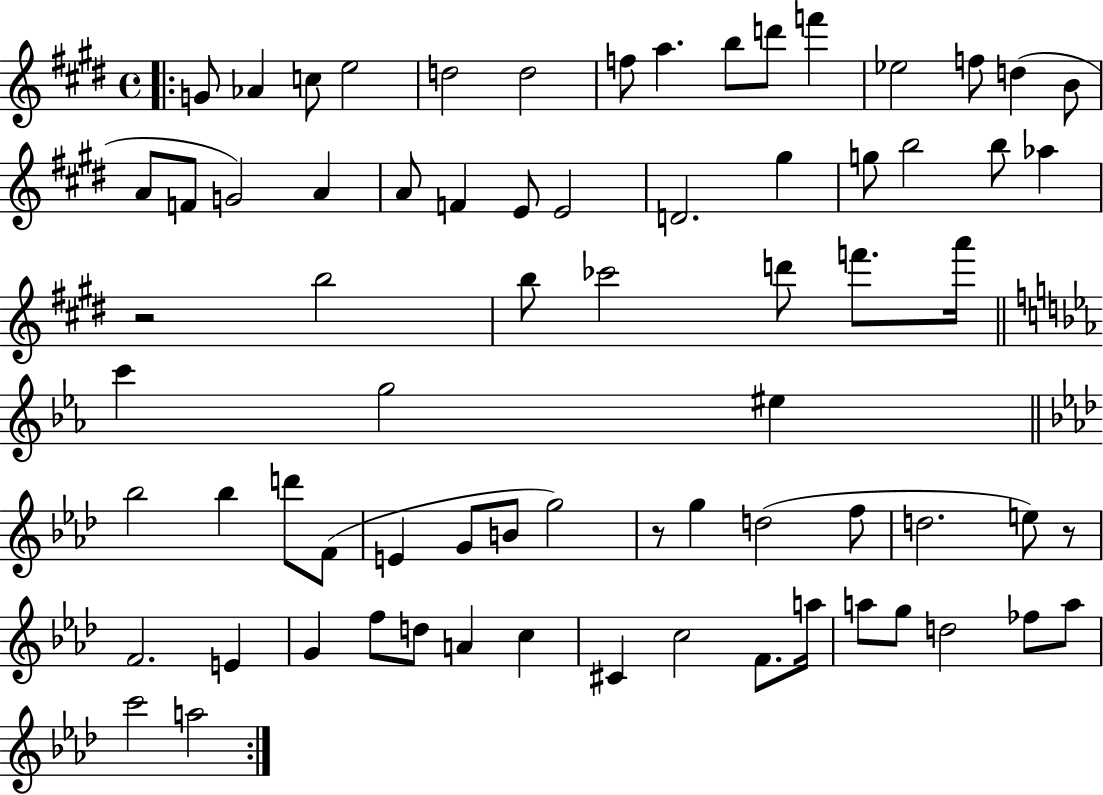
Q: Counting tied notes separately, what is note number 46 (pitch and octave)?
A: G5